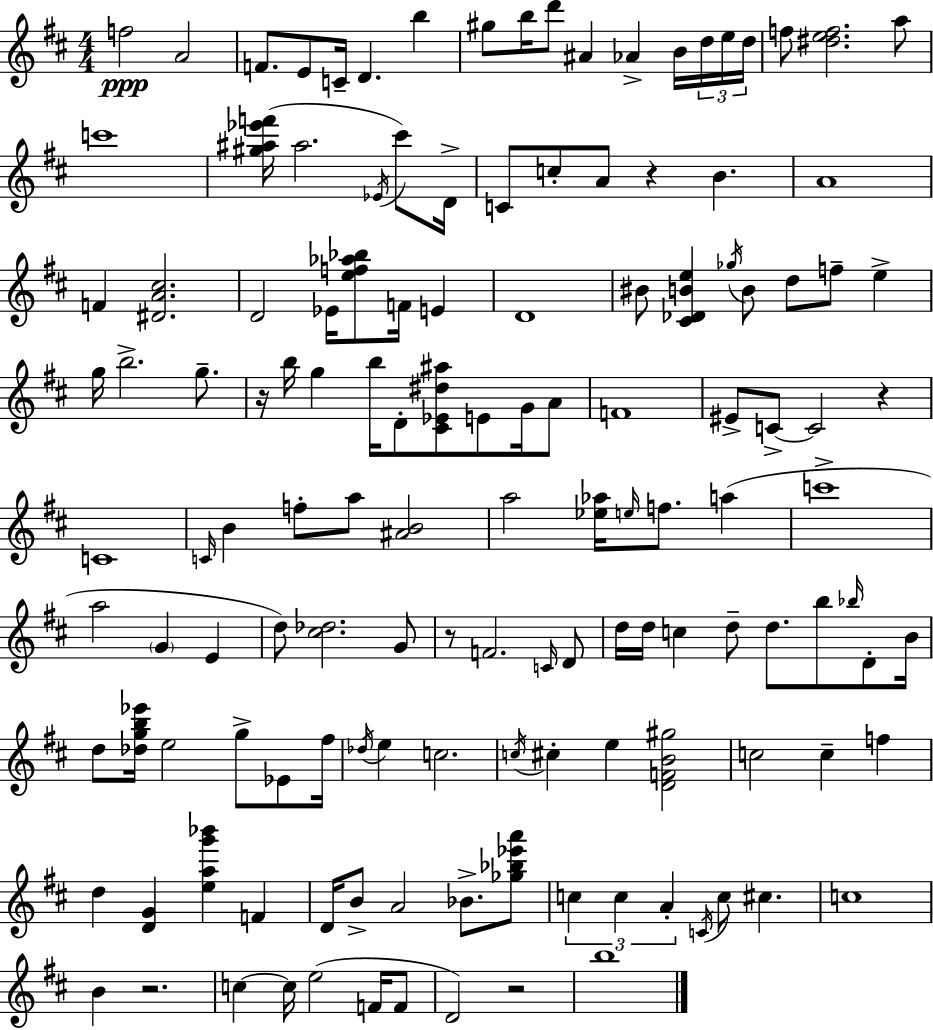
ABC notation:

X:1
T:
M:4/4
L:1/8
K:D
!ppp!=f4 A4 | =F3/2 E !tenuto!=C/2 D3 b2 | ^g b/2 d' ^A2 !accent!_A2 B/2 (3d/2 e/2 d/2 | =f [^de=f]6 a |
=c'8 | ([^g^a_e'=f']/2 ^a6 {/_E/2} c') !accent!D/2 | =C .=c A z2 B3 | A8 |
=F2 [^DAc]6 | D4 _E/2 [=e=f_a_b] =F/2 =E2 | D8 | ^B [C_D=Be]2 {/_g/2} =B =d !tenuto!=f !accent!e2 |
g/2 !accent!b6 !tenuto!g3/2 | z/2 b/2 g2 b/2 .D [C_E^d^a] =E G/2 =A | =F8 | !accent!^E !accent!=C- =C4 z2 |
=C8 | {=C/2} B2 .=f a [^AB]4 | a4 [_e_a]/2 {=e/2} =f3/2 (=a2 | !accent!=c'8 |
a4 G2 E2 | d) [c_d]6 G | z =F6 {=C/2} D | d/2 d/2 =c2 !tenuto!d d3/2 b {_b/2} .D =B/2 |
d [_dgb_e']/2 =e4 !accent!g _E f/2 | {/_d/2} e2 =c6 | {/=c/2} .^c2 e2 [D=FB^g]4 | =c4 !tenuto!=c2 =f2 |
d2 [DG]2 [eag'_b']2 =F2 | D/2 !accent!B A4 !accent!_B3/2 [_g_b_e'a'] | (3=c2 =c2 .A2 {/=C/2} =c ^c3 | =c8 |
B2 z6 | =c2- =c/2 (e4 =F/2 =F | D4) z4 | b8 |]